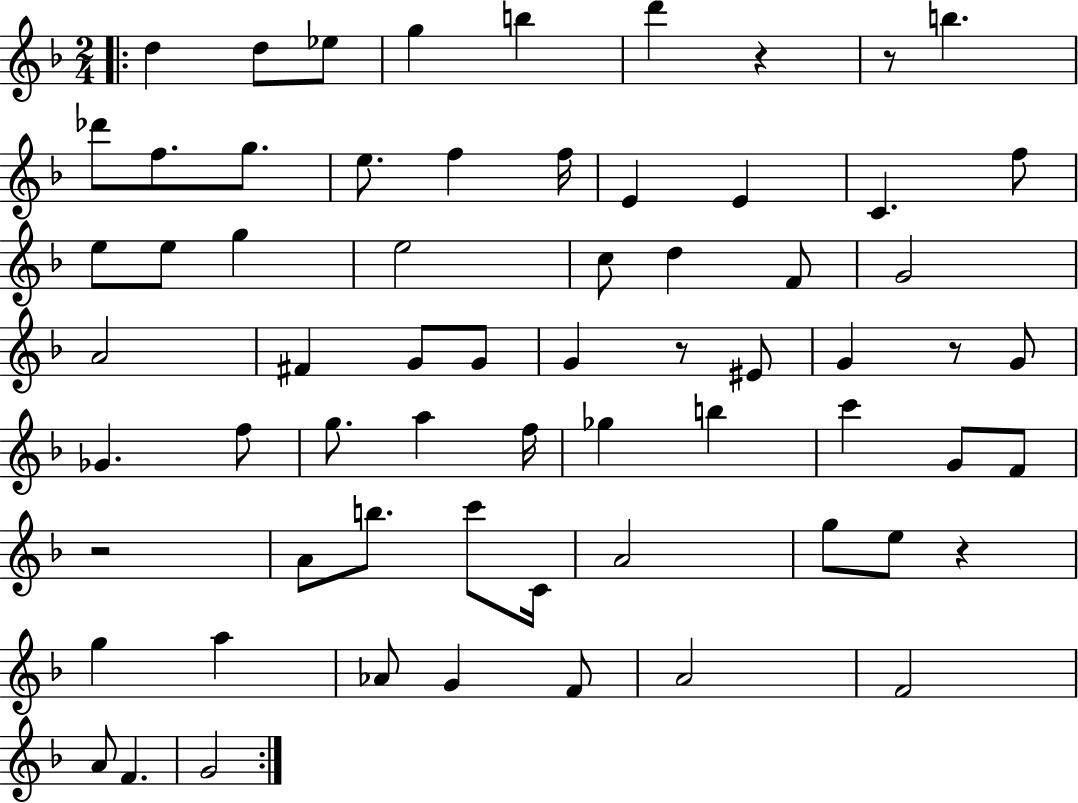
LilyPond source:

{
  \clef treble
  \numericTimeSignature
  \time 2/4
  \key f \major
  \repeat volta 2 { \bar ".|:" d''4 d''8 ees''8 | g''4 b''4 | d'''4 r4 | r8 b''4. | \break des'''8 f''8. g''8. | e''8. f''4 f''16 | e'4 e'4 | c'4. f''8 | \break e''8 e''8 g''4 | e''2 | c''8 d''4 f'8 | g'2 | \break a'2 | fis'4 g'8 g'8 | g'4 r8 eis'8 | g'4 r8 g'8 | \break ges'4. f''8 | g''8. a''4 f''16 | ges''4 b''4 | c'''4 g'8 f'8 | \break r2 | a'8 b''8. c'''8 c'16 | a'2 | g''8 e''8 r4 | \break g''4 a''4 | aes'8 g'4 f'8 | a'2 | f'2 | \break a'8 f'4. | g'2 | }
}